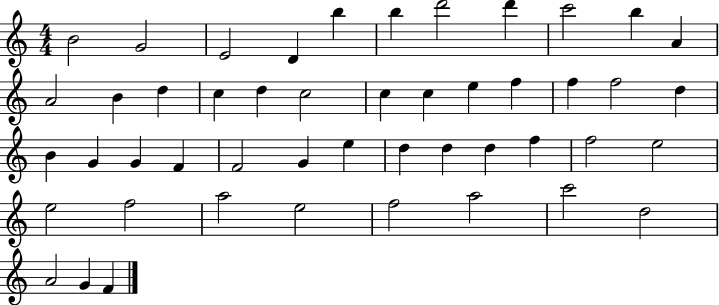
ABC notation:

X:1
T:
M:4/4
L:1/8
K:C
B4 G4 | E4 D2 b2 | b2 d'4 d'2 | c'4 b2 A2 |
A4 B2 d2 | c2 d2 c4 | c2 c2 e2 f2 | f2 f4 d2 |
B2 G2 G2 F2 | F4 G2 e2 | d2 d2 d2 f2 | f4 e4 |
e4 f4 | a4 e4 | f4 a4 | c'4 d4 |
A4 G2 F2 |]